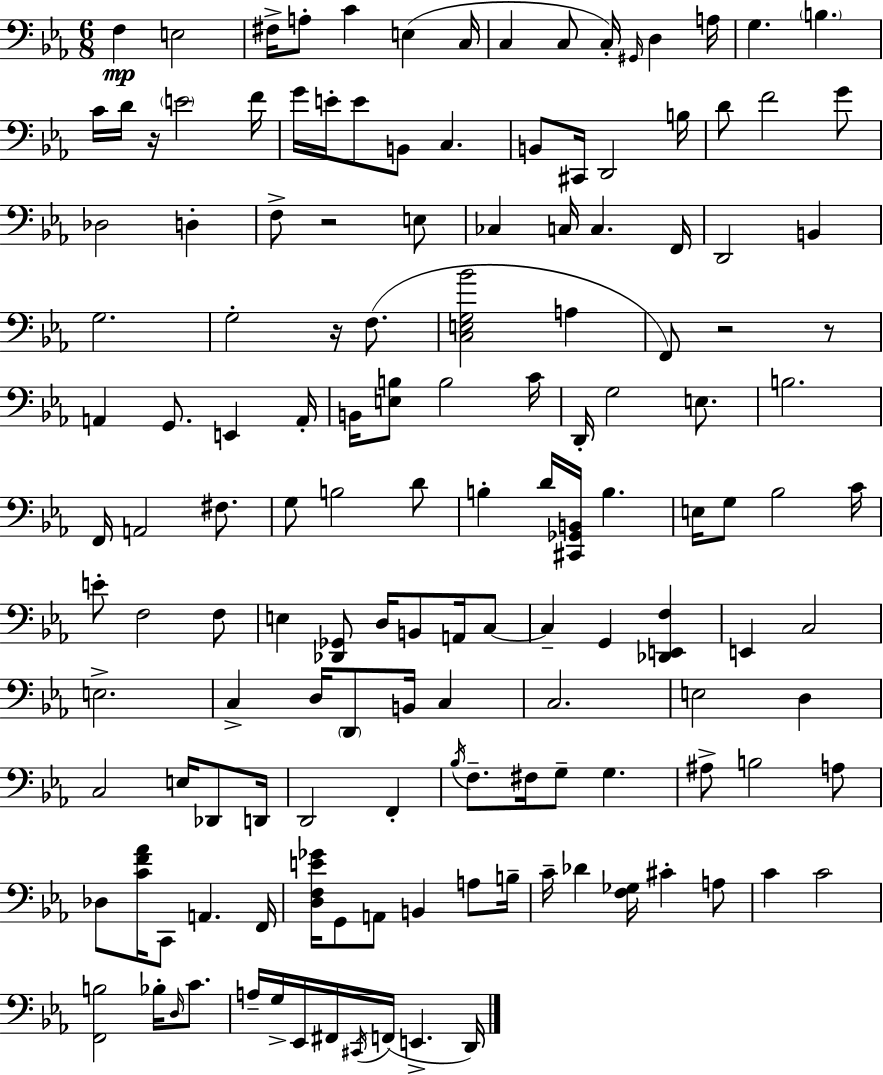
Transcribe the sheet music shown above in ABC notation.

X:1
T:
M:6/8
L:1/8
K:Cm clef=bass
!mp!F,2 =E,4 | !accent!^F,/2 .=A, C2 (=E,2 C,/2 | C,2 C, .C,/2) {^G,,/2} D,2 =A,/2 | G,3 =B,3 |
C/2 D/2 z/2 =E4 F/2 | G/2 .=E/2 =E =B,, C,3 | =B,, ^C,,/2 D,,4 =B,/2 | D F4 G |
_D,4 .=D,2 | !accent!F, z4 =E, | _C,2 =C,/2 =C,3 F,,/2 | D,,4 =B,,2 |
G,6 | .G,4 z/2 (F,3/2 | [C,=E,G,B]4 =A,2 | F,,) z4 z |
=A,,2 G,,3/2 =E,,2 .=A,,/2 | =B,,/2 [=E,=B,] =B,4 C/2 | .D,,/2 G,4 =E,3/2 | =B,6 |
F,,/2 =A,,4 ^F,3/2 | G, =B,4 D | .=B,2 D/2 [^C,,_G,,=B,,]/2 =B,3 | =E,/2 G, B,4 C/2 |
.=E F,4 F, | =E,2 [_D,,_G,,] =D,/2 =B,, =A,,/2 C,- | !tenuto!C,2 G,,2 [_D,,=E,,F,]2 | =E,,2 C,4 |
!accent!=E,6 | !accent!C,2 D,/2 D,, =B,,/2 C,2 | C,6 | =E,4 D,2 |
C,4 =E,/2 _D,, =D,,/2 | D,,4 .F,,2 | {/B,/2} !tenuto!F,3/2 ^F,/2 !tenuto!G, G,3 | !accent!^A, =B,4 =A, |
_D, [CFA]/2 C,, =A,,3 F,,/2 | [D,F,=E_G]/2 =G,, =A,, =B,,2 =A, !tenuto!=B,/2 | !tenuto!C/2 _D2 [F,_G,]/2 .^C2 =A, | C2 C4 |
[F,,=B,]4 ._B,/2 {D,/2} C3/2 | !tenuto!=A,/2 !accent!G,/2 E,,/2 ^F,,/2 {/^C,,/2} (=F,,/2 !accent!=E,,3 D,,/2) |]